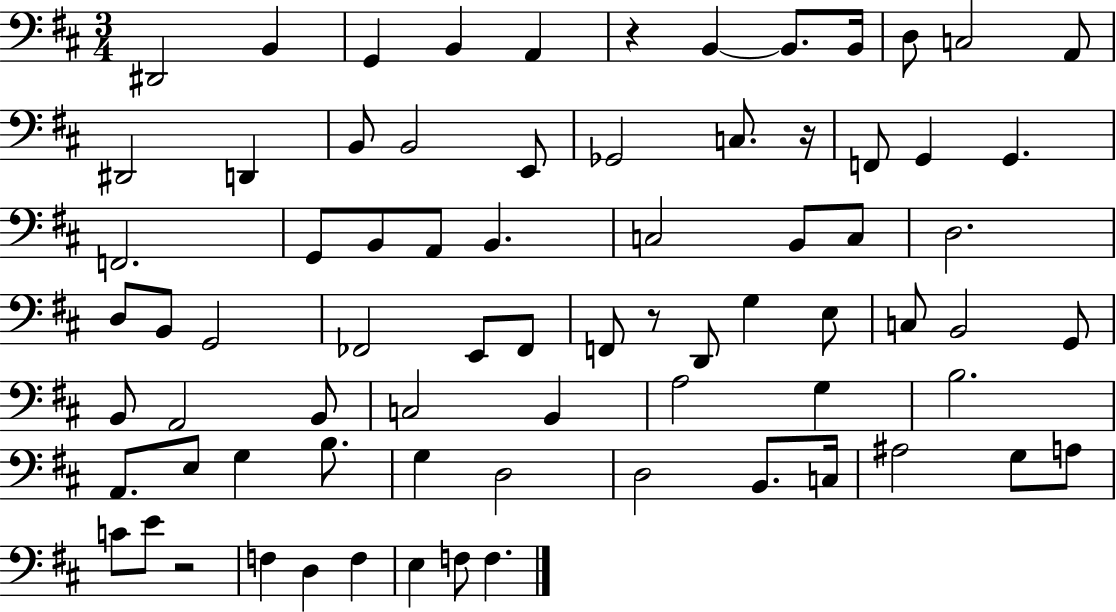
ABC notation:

X:1
T:
M:3/4
L:1/8
K:D clef=bass
^D,,4 B,,2 | G,,2 B,,2 A,,2 | z2 B,,2- B,,3/2 B,,/2 | D, =C,4 A,, |
^D,,4 =D,,2 | B,, B,,4 E,, | _G,,4 =C,3/2 z/2 | =F,, G,,2 G,,3 |
=F,,6 | G,, B,, A,, B,,3 | =C,4 B,, =C, | D,6 |
D, B,, G,,4 | _F,,4 E,, _F,, | =F,, z D,, G,2 E, | =C, B,,4 G,, |
B,, A,,4 B,, | =C,4 B,,2 | A,4 G,2 | B,6 |
A,,3/2 E, G,2 B,3/2 | G,2 D,4 | D,4 B,,3/2 =C,/2 | ^A,4 G, =A, |
=C E z4 | =F,2 D,2 =F,2 | E,2 =F, =F,3 |]